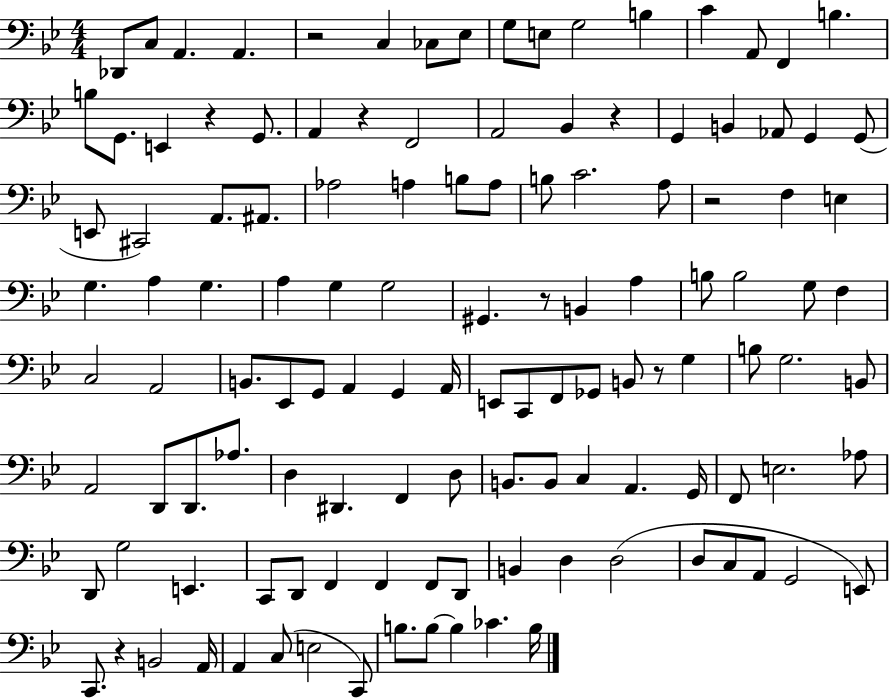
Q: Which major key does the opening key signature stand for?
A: Bb major